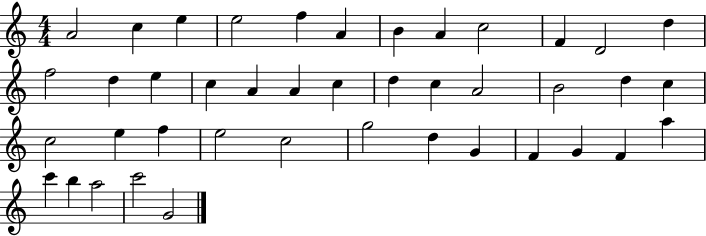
A4/h C5/q E5/q E5/h F5/q A4/q B4/q A4/q C5/h F4/q D4/h D5/q F5/h D5/q E5/q C5/q A4/q A4/q C5/q D5/q C5/q A4/h B4/h D5/q C5/q C5/h E5/q F5/q E5/h C5/h G5/h D5/q G4/q F4/q G4/q F4/q A5/q C6/q B5/q A5/h C6/h G4/h